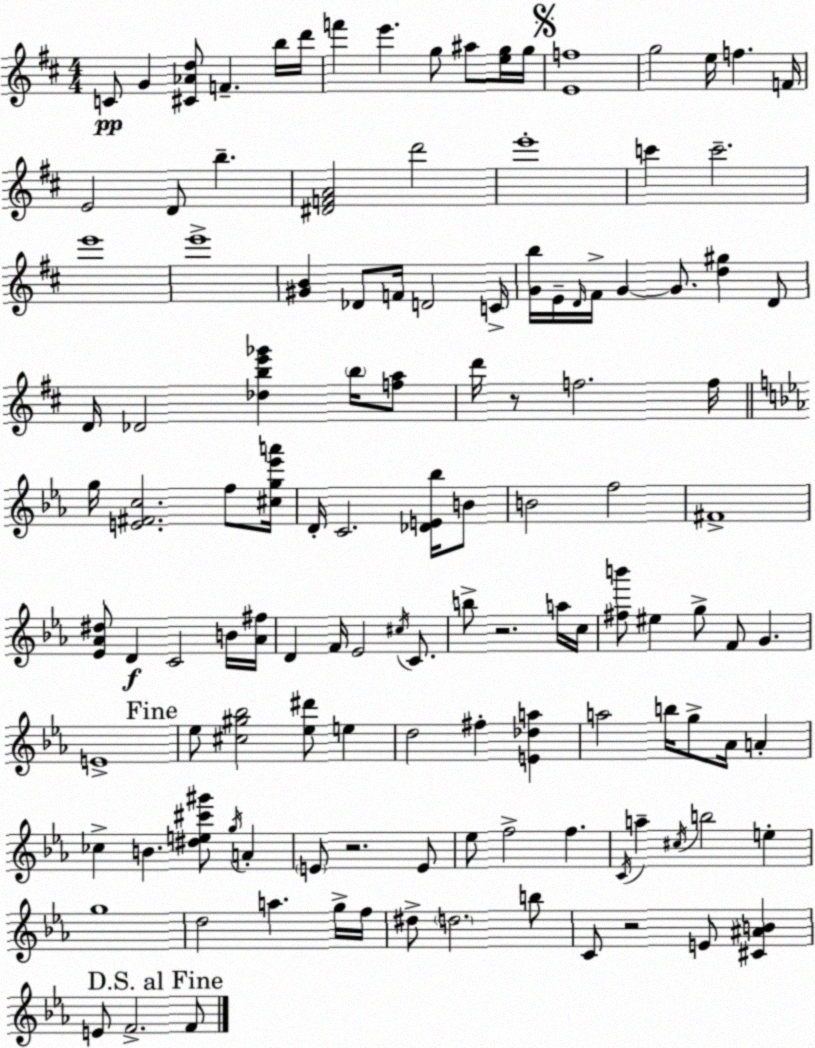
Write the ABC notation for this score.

X:1
T:
M:4/4
L:1/8
K:D
!pp!=C G2 [^C_Ad] !tenuto!=F3 b/2 d'/2 | =f'2 e'3 g ^a [eg]/2 g/2 !segno!| [E=f]8 | g4 e/2 =f3 =F/2 |
E4 D !tenuto!b3 | [^D=FA]4 =d'4 | .e'8 | =c'2 !tenuto!=c'6 |
e'8 | !accent!e'8 | [^GB]2 _D =F/2 =D4 !accent!=C/2 | [Gb]/2 !tenuto!E/2 {D/2} !accent!F/2 G2- G3/2 [d^g]2 D |
D/2 _D4 [_dbe'_g']2 b/2 [=fa] | d'/2 z =f6 =f/2 ||
K:Eb
g/2 [=E^Fc]6 =f [^cg_e'=a']/2 | .D/2 C6 [_D=Eb]/2 =B | =B4 f4 | !accent!^F8 |
[EA^d] !f!=D2 C4 =B/2 [A^f]/2 | D2 F/2 E4 {/^c/2} =C3/2 | !accent!=b z6 =a/2 c/2 | [^f=b'] ^e2 !accent!g =F G3 |
!accent!=E8 "^Fine"| e [^c^gb]4 [e^d'] =e2 | d4 .^f2 [=E_d=a]2 | =a4 =b/2 !accent!g _A/2 .=A2 |
!accent!_c2 =B3 [^d=e^c'^g'] {/=g/2} .=A2 | =E z6 =E | e !accent!f4 f3 | {/C/2} !tenuto!=a2 {/^c/2} =b4 .=e2 |
g8 | d4 =a3 !accent!g/2 f/2 | !accent!^d =d6 =b | C z4 =E [^C^A=B]2 |
=E !accent!F6 F "^D.S. al Fine"|]